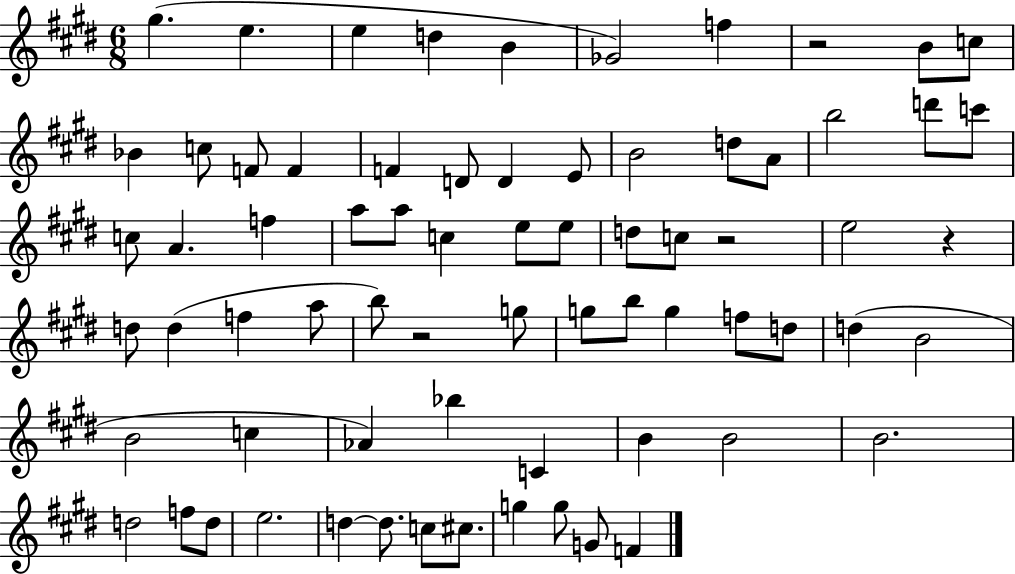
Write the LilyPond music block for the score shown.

{
  \clef treble
  \numericTimeSignature
  \time 6/8
  \key e \major
  gis''4.( e''4. | e''4 d''4 b'4 | ges'2) f''4 | r2 b'8 c''8 | \break bes'4 c''8 f'8 f'4 | f'4 d'8 d'4 e'8 | b'2 d''8 a'8 | b''2 d'''8 c'''8 | \break c''8 a'4. f''4 | a''8 a''8 c''4 e''8 e''8 | d''8 c''8 r2 | e''2 r4 | \break d''8 d''4( f''4 a''8 | b''8) r2 g''8 | g''8 b''8 g''4 f''8 d''8 | d''4( b'2 | \break b'2 c''4 | aes'4) bes''4 c'4 | b'4 b'2 | b'2. | \break d''2 f''8 d''8 | e''2. | d''4~ d''8. c''8 cis''8. | g''4 g''8 g'8 f'4 | \break \bar "|."
}